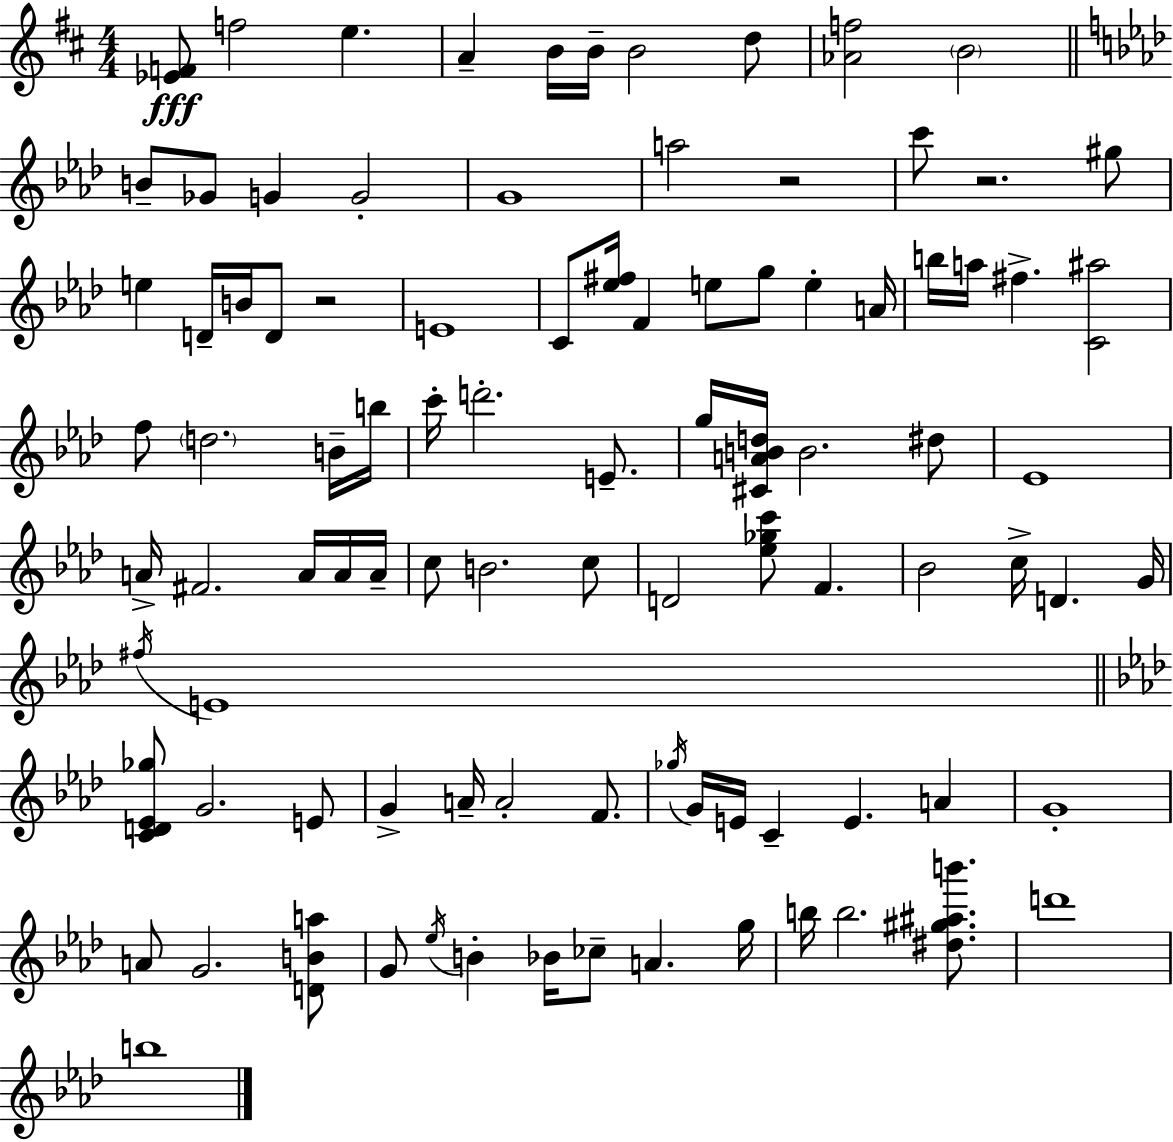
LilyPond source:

{
  \clef treble
  \numericTimeSignature
  \time 4/4
  \key d \major
  <ees' f'>8\fff f''2 e''4. | a'4-- b'16 b'16-- b'2 d''8 | <aes' f''>2 \parenthesize b'2 | \bar "||" \break \key f \minor b'8-- ges'8 g'4 g'2-. | g'1 | a''2 r2 | c'''8 r2. gis''8 | \break e''4 d'16-- b'16 d'8 r2 | e'1 | c'8 <ees'' fis''>16 f'4 e''8 g''8 e''4-. a'16 | b''16 a''16 fis''4.-> <c' ais''>2 | \break f''8 \parenthesize d''2. b'16-- b''16 | c'''16-. d'''2.-. e'8.-- | g''16 <cis' a' b' d''>16 b'2. dis''8 | ees'1 | \break a'16-> fis'2. a'16 a'16 a'16-- | c''8 b'2. c''8 | d'2 <ees'' ges'' c'''>8 f'4. | bes'2 c''16-> d'4. g'16 | \break \acciaccatura { fis''16 } e'1 | \bar "||" \break \key f \minor <c' d' ees' ges''>8 g'2. e'8 | g'4-> a'16-- a'2-. f'8. | \acciaccatura { ges''16 } g'16 e'16 c'4-- e'4. a'4 | g'1-. | \break a'8 g'2. <d' b' a''>8 | g'8 \acciaccatura { ees''16 } b'4-. bes'16 ces''8-- a'4. g''16 | b''16 b''2. <dis'' gis'' ais'' b'''>8. | d'''1 | \break b''1 | \bar "|."
}